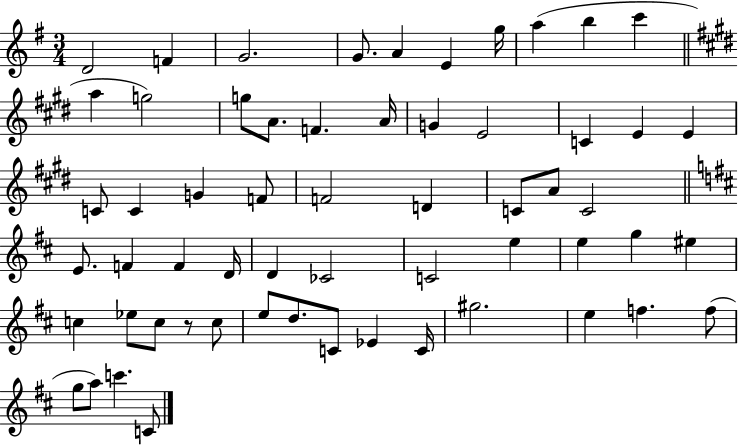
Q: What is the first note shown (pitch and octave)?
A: D4